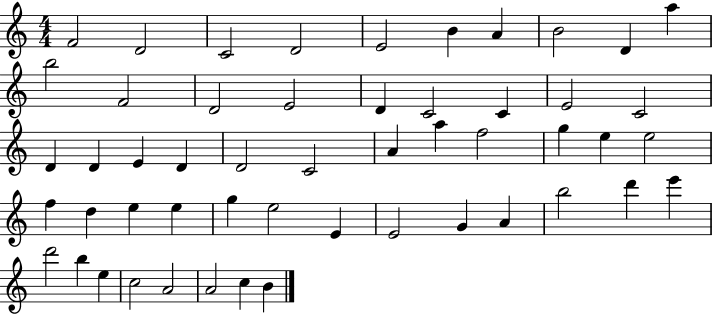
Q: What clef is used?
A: treble